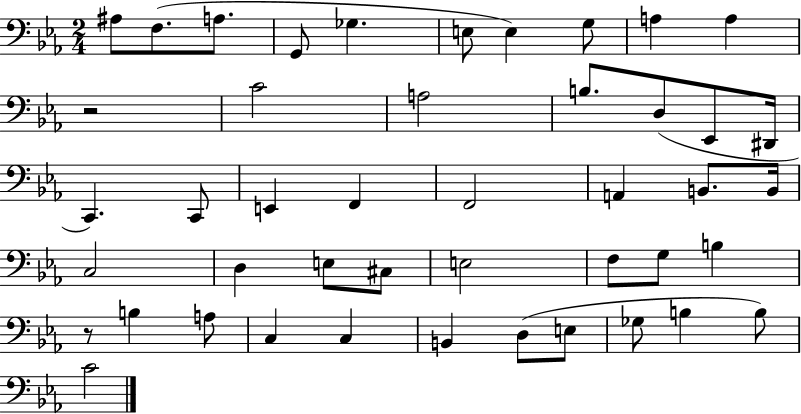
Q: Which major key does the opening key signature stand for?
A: Eb major